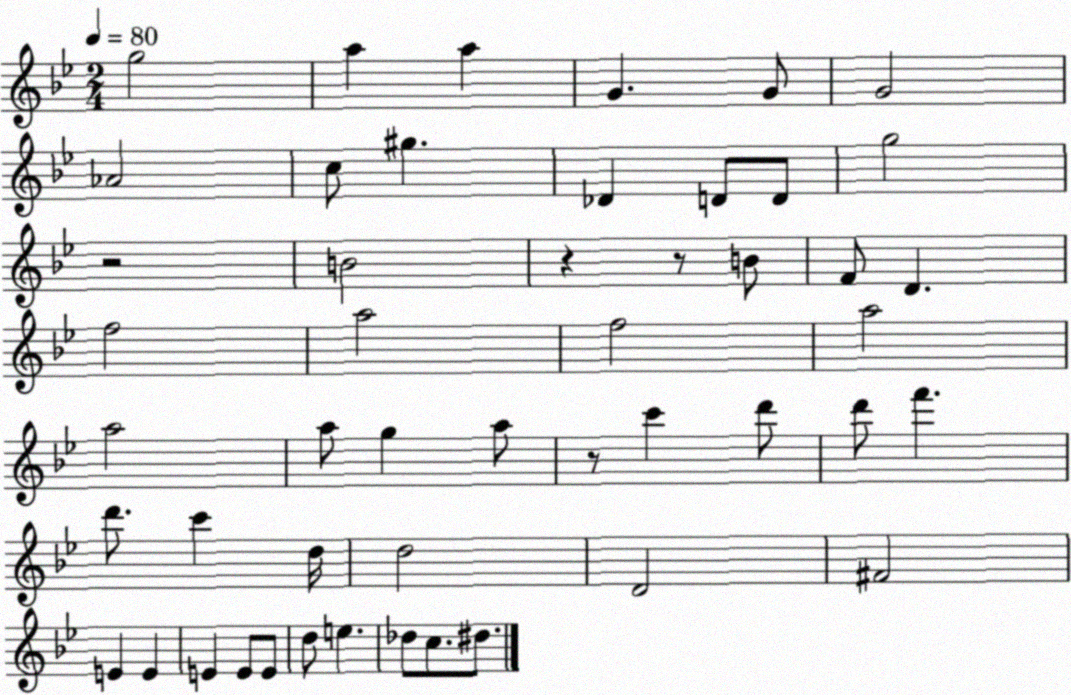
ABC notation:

X:1
T:
M:2/4
L:1/8
Q:1/4=80
K:Bb
g4 | a2 a2 | G3 G | G4 |
_A4 | c ^g3 | _D2 =D =D | g4 |
z4 | =B4 | z2 z =B | F D3 |
f4 | a4 | f4 | a4 |
a4 | a g2 a | z c'2 d' | d' f'3 |
d'3/2 c'2 d/2 | d4 | D4 | ^F4 |
=E2 =E2 | =E2 =E =E | d =e3 | _d c3/2 ^d3/2 |]